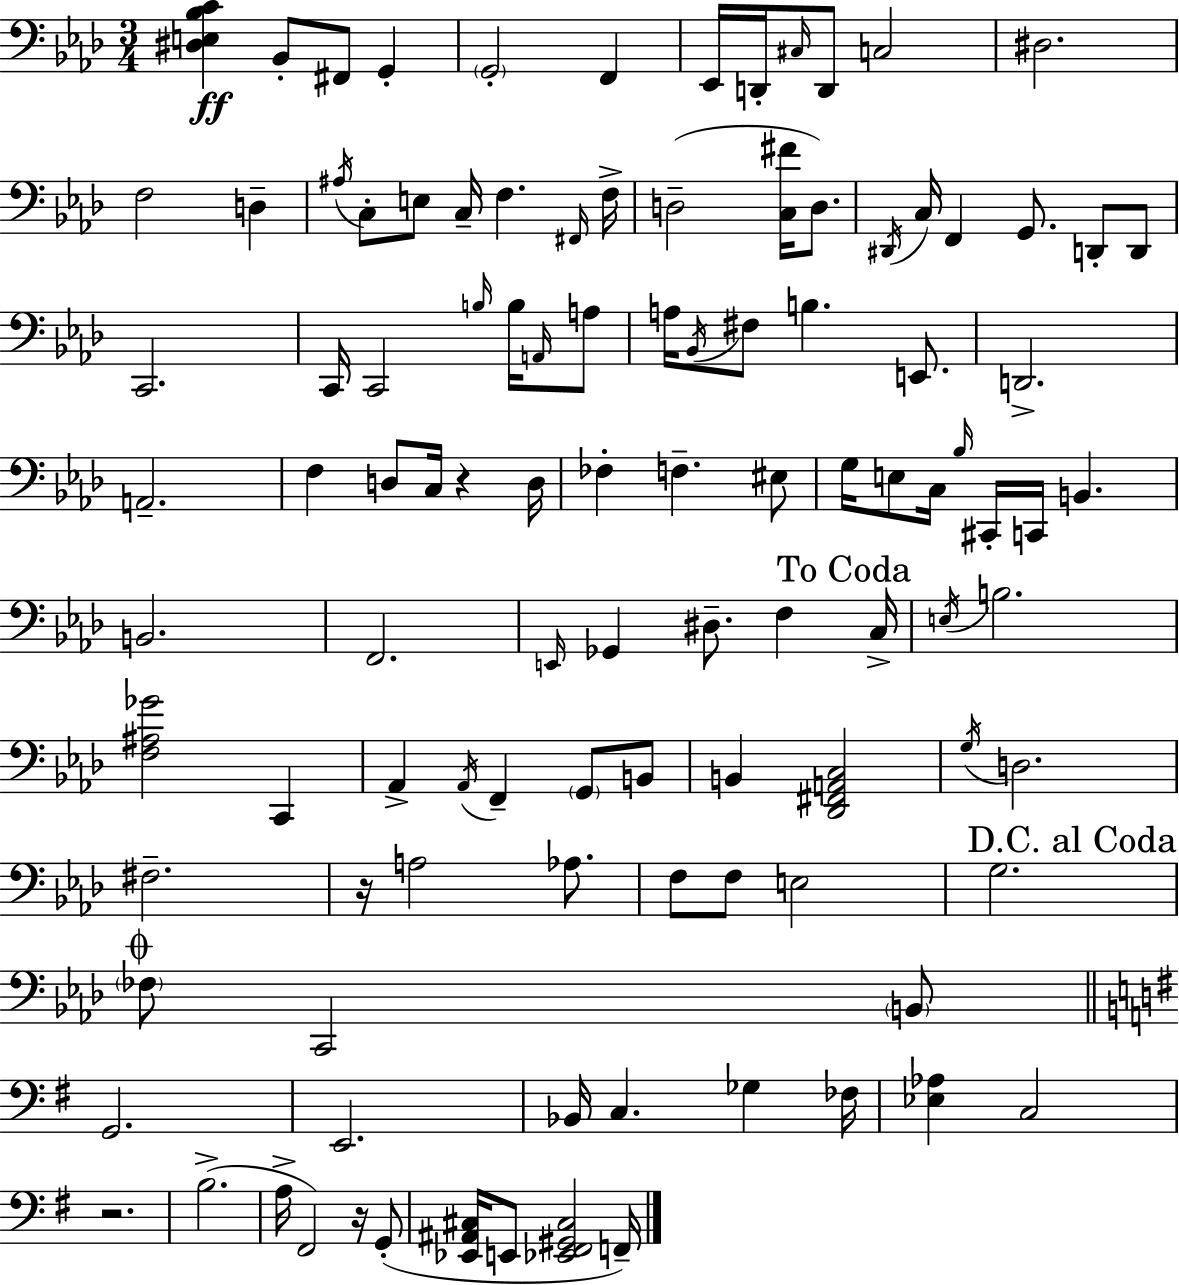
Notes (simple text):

[D#3,E3,Bb3,C4]/q Bb2/e F#2/e G2/q G2/h F2/q Eb2/s D2/s {C#3/s} D2/e C3/h D#3/h. F3/h D3/q {A#3/s} C3/e E3/e C3/s F3/q. {F#2/s} F3/s D3/h [C3,F#4]/s D3/e. {D#2/s} C3/s F2/q G2/e. D2/e D2/e C2/h. C2/s C2/h {B3/s} B3/s {A2/s} A3/e A3/s {Bb2/s} F#3/e B3/q. E2/e. D2/h. A2/h. F3/q D3/e C3/s R/q D3/s Fb3/q F3/q. E#3/e G3/s E3/e C3/s {Bb3/s} C#2/s C2/s B2/q. B2/h. F2/h. {E2/s} Gb2/q D#3/e. F3/q C3/s {E3/s} B3/h. [F3,A#3,Gb4]/h C2/q Ab2/q {Ab2/s} F2/q G2/e B2/e B2/q [Db2,F#2,A2,C3]/h {G3/s} D3/h. F#3/h. R/s A3/h Ab3/e. F3/e F3/e E3/h G3/h. Fb3/e C2/h B2/e G2/h. E2/h. Bb2/s C3/q. Gb3/q Fb3/s [Eb3,Ab3]/q C3/h R/h. B3/h. A3/s F#2/h R/s G2/e [Eb2,A#2,C#3]/s E2/e [Eb2,F#2,G#2,C#3]/h F2/s